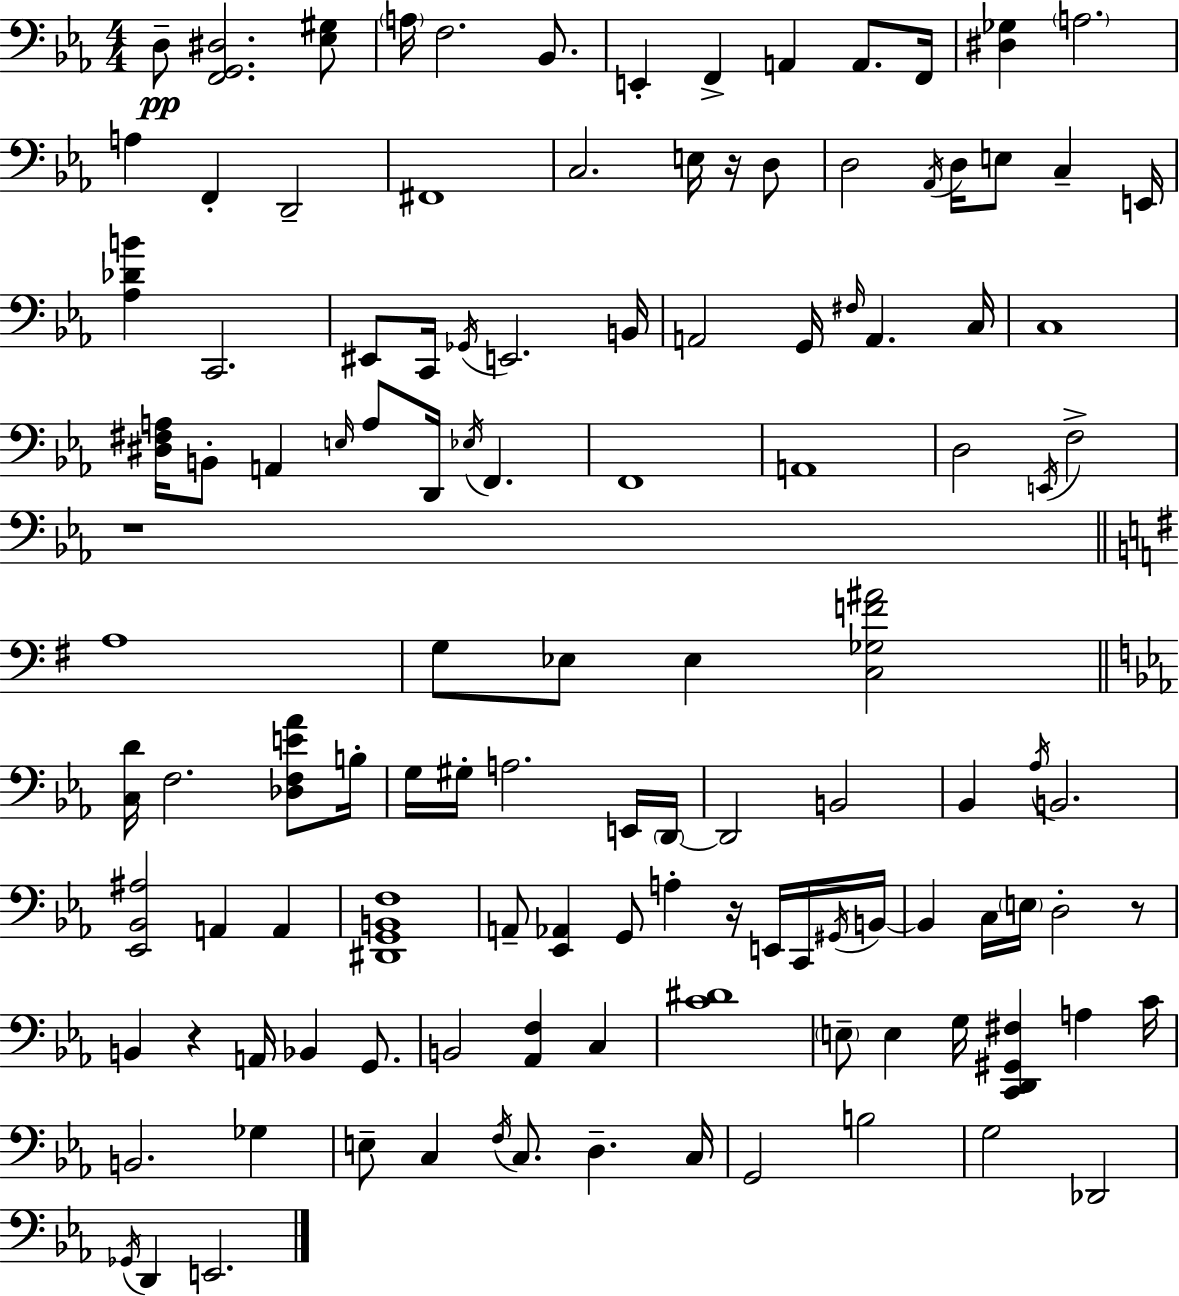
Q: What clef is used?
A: bass